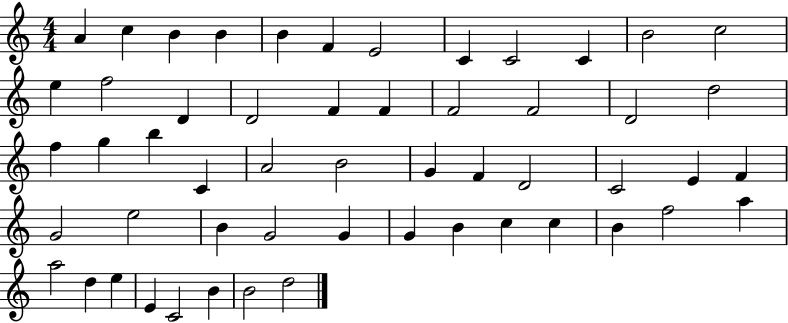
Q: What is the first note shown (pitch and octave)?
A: A4